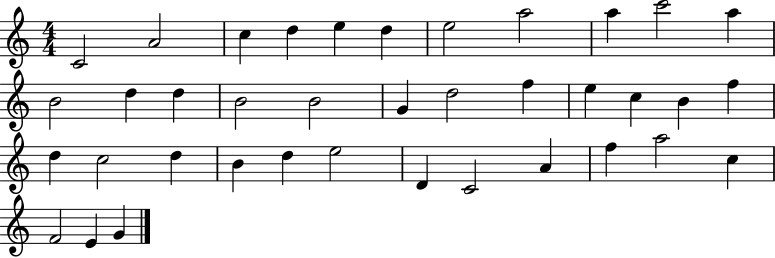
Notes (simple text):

C4/h A4/h C5/q D5/q E5/q D5/q E5/h A5/h A5/q C6/h A5/q B4/h D5/q D5/q B4/h B4/h G4/q D5/h F5/q E5/q C5/q B4/q F5/q D5/q C5/h D5/q B4/q D5/q E5/h D4/q C4/h A4/q F5/q A5/h C5/q F4/h E4/q G4/q